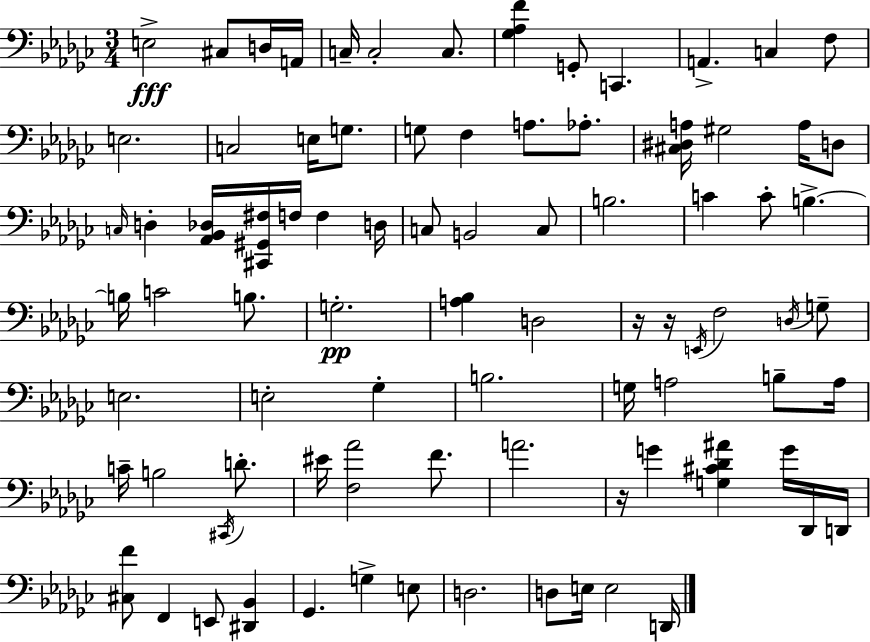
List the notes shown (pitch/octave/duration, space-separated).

E3/h C#3/e D3/s A2/s C3/s C3/h C3/e. [Gb3,Ab3,F4]/q G2/e C2/q. A2/q. C3/q F3/e E3/h. C3/h E3/s G3/e. G3/e F3/q A3/e. Ab3/e. [C#3,D#3,A3]/s G#3/h A3/s D3/e {C3/s} D3/q [Ab2,Bb2,Db3]/s [C#2,G#2,F#3]/s F3/s F3/q D3/s C3/e B2/h C3/e B3/h. C4/q C4/e B3/q. B3/s C4/h B3/e. G3/h. [A3,Bb3]/q D3/h R/s R/s {E2/s} F3/h {D3/s} G3/e E3/h. E3/h Gb3/q B3/h. G3/s A3/h B3/e A3/s C4/s B3/h {C#2/s} D4/e. E#4/s [F3,Ab4]/h F4/e. A4/h. R/s G4/q [G3,C#4,Db4,A#4]/q G4/s Db2/s D2/s [C#3,F4]/e F2/q E2/e [D#2,Bb2]/q Gb2/q. G3/q E3/e D3/h. D3/e E3/s E3/h D2/s